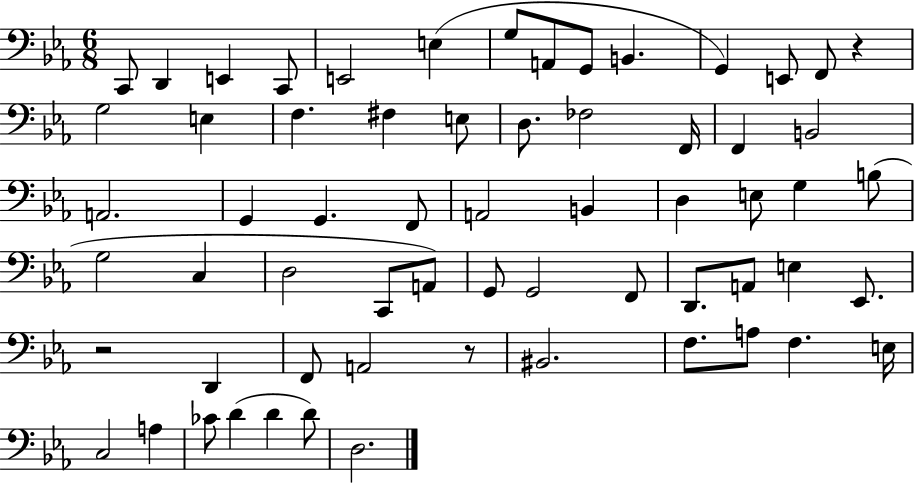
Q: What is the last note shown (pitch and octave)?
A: D3